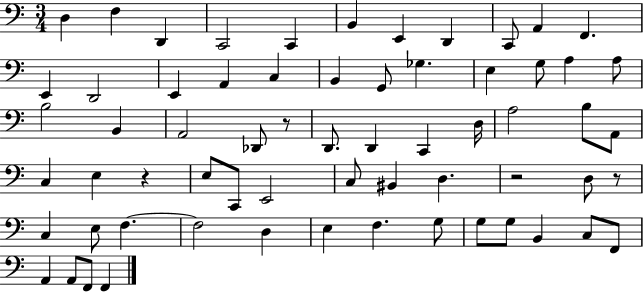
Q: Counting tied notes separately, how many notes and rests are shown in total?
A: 64